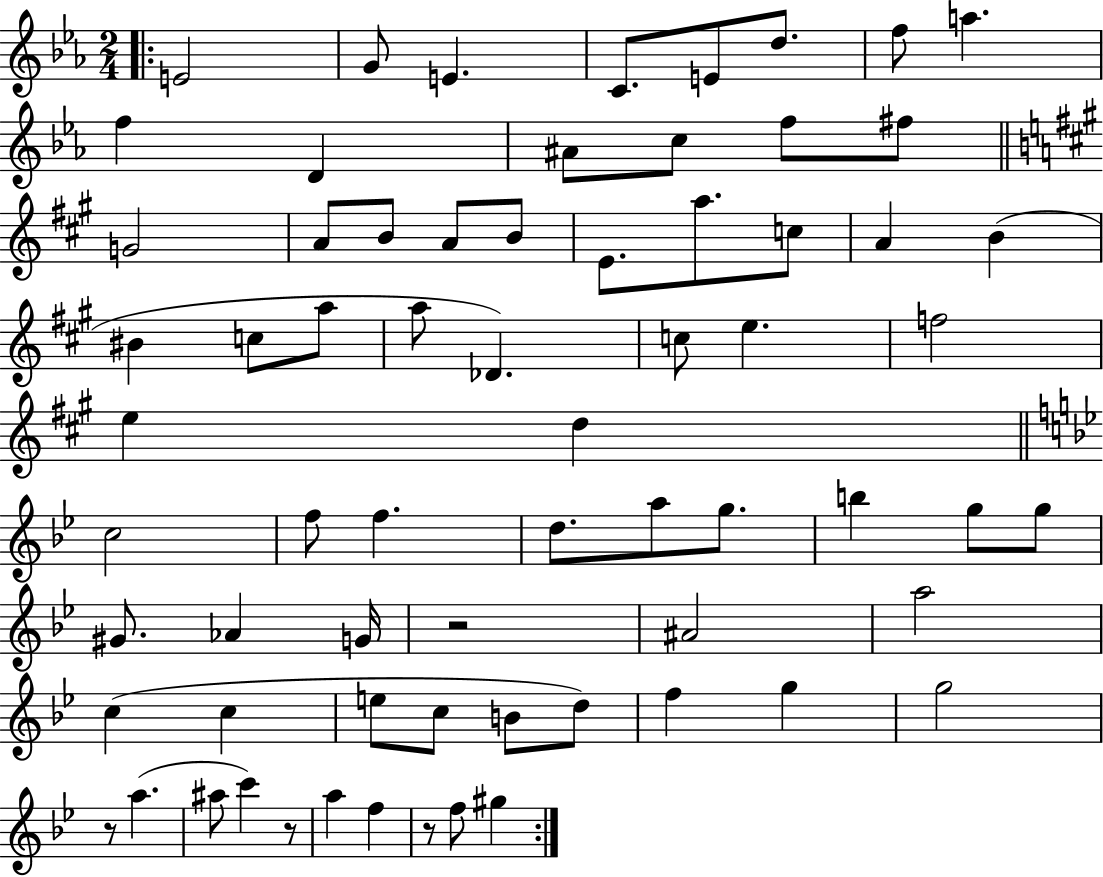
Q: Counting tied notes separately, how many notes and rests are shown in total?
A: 68